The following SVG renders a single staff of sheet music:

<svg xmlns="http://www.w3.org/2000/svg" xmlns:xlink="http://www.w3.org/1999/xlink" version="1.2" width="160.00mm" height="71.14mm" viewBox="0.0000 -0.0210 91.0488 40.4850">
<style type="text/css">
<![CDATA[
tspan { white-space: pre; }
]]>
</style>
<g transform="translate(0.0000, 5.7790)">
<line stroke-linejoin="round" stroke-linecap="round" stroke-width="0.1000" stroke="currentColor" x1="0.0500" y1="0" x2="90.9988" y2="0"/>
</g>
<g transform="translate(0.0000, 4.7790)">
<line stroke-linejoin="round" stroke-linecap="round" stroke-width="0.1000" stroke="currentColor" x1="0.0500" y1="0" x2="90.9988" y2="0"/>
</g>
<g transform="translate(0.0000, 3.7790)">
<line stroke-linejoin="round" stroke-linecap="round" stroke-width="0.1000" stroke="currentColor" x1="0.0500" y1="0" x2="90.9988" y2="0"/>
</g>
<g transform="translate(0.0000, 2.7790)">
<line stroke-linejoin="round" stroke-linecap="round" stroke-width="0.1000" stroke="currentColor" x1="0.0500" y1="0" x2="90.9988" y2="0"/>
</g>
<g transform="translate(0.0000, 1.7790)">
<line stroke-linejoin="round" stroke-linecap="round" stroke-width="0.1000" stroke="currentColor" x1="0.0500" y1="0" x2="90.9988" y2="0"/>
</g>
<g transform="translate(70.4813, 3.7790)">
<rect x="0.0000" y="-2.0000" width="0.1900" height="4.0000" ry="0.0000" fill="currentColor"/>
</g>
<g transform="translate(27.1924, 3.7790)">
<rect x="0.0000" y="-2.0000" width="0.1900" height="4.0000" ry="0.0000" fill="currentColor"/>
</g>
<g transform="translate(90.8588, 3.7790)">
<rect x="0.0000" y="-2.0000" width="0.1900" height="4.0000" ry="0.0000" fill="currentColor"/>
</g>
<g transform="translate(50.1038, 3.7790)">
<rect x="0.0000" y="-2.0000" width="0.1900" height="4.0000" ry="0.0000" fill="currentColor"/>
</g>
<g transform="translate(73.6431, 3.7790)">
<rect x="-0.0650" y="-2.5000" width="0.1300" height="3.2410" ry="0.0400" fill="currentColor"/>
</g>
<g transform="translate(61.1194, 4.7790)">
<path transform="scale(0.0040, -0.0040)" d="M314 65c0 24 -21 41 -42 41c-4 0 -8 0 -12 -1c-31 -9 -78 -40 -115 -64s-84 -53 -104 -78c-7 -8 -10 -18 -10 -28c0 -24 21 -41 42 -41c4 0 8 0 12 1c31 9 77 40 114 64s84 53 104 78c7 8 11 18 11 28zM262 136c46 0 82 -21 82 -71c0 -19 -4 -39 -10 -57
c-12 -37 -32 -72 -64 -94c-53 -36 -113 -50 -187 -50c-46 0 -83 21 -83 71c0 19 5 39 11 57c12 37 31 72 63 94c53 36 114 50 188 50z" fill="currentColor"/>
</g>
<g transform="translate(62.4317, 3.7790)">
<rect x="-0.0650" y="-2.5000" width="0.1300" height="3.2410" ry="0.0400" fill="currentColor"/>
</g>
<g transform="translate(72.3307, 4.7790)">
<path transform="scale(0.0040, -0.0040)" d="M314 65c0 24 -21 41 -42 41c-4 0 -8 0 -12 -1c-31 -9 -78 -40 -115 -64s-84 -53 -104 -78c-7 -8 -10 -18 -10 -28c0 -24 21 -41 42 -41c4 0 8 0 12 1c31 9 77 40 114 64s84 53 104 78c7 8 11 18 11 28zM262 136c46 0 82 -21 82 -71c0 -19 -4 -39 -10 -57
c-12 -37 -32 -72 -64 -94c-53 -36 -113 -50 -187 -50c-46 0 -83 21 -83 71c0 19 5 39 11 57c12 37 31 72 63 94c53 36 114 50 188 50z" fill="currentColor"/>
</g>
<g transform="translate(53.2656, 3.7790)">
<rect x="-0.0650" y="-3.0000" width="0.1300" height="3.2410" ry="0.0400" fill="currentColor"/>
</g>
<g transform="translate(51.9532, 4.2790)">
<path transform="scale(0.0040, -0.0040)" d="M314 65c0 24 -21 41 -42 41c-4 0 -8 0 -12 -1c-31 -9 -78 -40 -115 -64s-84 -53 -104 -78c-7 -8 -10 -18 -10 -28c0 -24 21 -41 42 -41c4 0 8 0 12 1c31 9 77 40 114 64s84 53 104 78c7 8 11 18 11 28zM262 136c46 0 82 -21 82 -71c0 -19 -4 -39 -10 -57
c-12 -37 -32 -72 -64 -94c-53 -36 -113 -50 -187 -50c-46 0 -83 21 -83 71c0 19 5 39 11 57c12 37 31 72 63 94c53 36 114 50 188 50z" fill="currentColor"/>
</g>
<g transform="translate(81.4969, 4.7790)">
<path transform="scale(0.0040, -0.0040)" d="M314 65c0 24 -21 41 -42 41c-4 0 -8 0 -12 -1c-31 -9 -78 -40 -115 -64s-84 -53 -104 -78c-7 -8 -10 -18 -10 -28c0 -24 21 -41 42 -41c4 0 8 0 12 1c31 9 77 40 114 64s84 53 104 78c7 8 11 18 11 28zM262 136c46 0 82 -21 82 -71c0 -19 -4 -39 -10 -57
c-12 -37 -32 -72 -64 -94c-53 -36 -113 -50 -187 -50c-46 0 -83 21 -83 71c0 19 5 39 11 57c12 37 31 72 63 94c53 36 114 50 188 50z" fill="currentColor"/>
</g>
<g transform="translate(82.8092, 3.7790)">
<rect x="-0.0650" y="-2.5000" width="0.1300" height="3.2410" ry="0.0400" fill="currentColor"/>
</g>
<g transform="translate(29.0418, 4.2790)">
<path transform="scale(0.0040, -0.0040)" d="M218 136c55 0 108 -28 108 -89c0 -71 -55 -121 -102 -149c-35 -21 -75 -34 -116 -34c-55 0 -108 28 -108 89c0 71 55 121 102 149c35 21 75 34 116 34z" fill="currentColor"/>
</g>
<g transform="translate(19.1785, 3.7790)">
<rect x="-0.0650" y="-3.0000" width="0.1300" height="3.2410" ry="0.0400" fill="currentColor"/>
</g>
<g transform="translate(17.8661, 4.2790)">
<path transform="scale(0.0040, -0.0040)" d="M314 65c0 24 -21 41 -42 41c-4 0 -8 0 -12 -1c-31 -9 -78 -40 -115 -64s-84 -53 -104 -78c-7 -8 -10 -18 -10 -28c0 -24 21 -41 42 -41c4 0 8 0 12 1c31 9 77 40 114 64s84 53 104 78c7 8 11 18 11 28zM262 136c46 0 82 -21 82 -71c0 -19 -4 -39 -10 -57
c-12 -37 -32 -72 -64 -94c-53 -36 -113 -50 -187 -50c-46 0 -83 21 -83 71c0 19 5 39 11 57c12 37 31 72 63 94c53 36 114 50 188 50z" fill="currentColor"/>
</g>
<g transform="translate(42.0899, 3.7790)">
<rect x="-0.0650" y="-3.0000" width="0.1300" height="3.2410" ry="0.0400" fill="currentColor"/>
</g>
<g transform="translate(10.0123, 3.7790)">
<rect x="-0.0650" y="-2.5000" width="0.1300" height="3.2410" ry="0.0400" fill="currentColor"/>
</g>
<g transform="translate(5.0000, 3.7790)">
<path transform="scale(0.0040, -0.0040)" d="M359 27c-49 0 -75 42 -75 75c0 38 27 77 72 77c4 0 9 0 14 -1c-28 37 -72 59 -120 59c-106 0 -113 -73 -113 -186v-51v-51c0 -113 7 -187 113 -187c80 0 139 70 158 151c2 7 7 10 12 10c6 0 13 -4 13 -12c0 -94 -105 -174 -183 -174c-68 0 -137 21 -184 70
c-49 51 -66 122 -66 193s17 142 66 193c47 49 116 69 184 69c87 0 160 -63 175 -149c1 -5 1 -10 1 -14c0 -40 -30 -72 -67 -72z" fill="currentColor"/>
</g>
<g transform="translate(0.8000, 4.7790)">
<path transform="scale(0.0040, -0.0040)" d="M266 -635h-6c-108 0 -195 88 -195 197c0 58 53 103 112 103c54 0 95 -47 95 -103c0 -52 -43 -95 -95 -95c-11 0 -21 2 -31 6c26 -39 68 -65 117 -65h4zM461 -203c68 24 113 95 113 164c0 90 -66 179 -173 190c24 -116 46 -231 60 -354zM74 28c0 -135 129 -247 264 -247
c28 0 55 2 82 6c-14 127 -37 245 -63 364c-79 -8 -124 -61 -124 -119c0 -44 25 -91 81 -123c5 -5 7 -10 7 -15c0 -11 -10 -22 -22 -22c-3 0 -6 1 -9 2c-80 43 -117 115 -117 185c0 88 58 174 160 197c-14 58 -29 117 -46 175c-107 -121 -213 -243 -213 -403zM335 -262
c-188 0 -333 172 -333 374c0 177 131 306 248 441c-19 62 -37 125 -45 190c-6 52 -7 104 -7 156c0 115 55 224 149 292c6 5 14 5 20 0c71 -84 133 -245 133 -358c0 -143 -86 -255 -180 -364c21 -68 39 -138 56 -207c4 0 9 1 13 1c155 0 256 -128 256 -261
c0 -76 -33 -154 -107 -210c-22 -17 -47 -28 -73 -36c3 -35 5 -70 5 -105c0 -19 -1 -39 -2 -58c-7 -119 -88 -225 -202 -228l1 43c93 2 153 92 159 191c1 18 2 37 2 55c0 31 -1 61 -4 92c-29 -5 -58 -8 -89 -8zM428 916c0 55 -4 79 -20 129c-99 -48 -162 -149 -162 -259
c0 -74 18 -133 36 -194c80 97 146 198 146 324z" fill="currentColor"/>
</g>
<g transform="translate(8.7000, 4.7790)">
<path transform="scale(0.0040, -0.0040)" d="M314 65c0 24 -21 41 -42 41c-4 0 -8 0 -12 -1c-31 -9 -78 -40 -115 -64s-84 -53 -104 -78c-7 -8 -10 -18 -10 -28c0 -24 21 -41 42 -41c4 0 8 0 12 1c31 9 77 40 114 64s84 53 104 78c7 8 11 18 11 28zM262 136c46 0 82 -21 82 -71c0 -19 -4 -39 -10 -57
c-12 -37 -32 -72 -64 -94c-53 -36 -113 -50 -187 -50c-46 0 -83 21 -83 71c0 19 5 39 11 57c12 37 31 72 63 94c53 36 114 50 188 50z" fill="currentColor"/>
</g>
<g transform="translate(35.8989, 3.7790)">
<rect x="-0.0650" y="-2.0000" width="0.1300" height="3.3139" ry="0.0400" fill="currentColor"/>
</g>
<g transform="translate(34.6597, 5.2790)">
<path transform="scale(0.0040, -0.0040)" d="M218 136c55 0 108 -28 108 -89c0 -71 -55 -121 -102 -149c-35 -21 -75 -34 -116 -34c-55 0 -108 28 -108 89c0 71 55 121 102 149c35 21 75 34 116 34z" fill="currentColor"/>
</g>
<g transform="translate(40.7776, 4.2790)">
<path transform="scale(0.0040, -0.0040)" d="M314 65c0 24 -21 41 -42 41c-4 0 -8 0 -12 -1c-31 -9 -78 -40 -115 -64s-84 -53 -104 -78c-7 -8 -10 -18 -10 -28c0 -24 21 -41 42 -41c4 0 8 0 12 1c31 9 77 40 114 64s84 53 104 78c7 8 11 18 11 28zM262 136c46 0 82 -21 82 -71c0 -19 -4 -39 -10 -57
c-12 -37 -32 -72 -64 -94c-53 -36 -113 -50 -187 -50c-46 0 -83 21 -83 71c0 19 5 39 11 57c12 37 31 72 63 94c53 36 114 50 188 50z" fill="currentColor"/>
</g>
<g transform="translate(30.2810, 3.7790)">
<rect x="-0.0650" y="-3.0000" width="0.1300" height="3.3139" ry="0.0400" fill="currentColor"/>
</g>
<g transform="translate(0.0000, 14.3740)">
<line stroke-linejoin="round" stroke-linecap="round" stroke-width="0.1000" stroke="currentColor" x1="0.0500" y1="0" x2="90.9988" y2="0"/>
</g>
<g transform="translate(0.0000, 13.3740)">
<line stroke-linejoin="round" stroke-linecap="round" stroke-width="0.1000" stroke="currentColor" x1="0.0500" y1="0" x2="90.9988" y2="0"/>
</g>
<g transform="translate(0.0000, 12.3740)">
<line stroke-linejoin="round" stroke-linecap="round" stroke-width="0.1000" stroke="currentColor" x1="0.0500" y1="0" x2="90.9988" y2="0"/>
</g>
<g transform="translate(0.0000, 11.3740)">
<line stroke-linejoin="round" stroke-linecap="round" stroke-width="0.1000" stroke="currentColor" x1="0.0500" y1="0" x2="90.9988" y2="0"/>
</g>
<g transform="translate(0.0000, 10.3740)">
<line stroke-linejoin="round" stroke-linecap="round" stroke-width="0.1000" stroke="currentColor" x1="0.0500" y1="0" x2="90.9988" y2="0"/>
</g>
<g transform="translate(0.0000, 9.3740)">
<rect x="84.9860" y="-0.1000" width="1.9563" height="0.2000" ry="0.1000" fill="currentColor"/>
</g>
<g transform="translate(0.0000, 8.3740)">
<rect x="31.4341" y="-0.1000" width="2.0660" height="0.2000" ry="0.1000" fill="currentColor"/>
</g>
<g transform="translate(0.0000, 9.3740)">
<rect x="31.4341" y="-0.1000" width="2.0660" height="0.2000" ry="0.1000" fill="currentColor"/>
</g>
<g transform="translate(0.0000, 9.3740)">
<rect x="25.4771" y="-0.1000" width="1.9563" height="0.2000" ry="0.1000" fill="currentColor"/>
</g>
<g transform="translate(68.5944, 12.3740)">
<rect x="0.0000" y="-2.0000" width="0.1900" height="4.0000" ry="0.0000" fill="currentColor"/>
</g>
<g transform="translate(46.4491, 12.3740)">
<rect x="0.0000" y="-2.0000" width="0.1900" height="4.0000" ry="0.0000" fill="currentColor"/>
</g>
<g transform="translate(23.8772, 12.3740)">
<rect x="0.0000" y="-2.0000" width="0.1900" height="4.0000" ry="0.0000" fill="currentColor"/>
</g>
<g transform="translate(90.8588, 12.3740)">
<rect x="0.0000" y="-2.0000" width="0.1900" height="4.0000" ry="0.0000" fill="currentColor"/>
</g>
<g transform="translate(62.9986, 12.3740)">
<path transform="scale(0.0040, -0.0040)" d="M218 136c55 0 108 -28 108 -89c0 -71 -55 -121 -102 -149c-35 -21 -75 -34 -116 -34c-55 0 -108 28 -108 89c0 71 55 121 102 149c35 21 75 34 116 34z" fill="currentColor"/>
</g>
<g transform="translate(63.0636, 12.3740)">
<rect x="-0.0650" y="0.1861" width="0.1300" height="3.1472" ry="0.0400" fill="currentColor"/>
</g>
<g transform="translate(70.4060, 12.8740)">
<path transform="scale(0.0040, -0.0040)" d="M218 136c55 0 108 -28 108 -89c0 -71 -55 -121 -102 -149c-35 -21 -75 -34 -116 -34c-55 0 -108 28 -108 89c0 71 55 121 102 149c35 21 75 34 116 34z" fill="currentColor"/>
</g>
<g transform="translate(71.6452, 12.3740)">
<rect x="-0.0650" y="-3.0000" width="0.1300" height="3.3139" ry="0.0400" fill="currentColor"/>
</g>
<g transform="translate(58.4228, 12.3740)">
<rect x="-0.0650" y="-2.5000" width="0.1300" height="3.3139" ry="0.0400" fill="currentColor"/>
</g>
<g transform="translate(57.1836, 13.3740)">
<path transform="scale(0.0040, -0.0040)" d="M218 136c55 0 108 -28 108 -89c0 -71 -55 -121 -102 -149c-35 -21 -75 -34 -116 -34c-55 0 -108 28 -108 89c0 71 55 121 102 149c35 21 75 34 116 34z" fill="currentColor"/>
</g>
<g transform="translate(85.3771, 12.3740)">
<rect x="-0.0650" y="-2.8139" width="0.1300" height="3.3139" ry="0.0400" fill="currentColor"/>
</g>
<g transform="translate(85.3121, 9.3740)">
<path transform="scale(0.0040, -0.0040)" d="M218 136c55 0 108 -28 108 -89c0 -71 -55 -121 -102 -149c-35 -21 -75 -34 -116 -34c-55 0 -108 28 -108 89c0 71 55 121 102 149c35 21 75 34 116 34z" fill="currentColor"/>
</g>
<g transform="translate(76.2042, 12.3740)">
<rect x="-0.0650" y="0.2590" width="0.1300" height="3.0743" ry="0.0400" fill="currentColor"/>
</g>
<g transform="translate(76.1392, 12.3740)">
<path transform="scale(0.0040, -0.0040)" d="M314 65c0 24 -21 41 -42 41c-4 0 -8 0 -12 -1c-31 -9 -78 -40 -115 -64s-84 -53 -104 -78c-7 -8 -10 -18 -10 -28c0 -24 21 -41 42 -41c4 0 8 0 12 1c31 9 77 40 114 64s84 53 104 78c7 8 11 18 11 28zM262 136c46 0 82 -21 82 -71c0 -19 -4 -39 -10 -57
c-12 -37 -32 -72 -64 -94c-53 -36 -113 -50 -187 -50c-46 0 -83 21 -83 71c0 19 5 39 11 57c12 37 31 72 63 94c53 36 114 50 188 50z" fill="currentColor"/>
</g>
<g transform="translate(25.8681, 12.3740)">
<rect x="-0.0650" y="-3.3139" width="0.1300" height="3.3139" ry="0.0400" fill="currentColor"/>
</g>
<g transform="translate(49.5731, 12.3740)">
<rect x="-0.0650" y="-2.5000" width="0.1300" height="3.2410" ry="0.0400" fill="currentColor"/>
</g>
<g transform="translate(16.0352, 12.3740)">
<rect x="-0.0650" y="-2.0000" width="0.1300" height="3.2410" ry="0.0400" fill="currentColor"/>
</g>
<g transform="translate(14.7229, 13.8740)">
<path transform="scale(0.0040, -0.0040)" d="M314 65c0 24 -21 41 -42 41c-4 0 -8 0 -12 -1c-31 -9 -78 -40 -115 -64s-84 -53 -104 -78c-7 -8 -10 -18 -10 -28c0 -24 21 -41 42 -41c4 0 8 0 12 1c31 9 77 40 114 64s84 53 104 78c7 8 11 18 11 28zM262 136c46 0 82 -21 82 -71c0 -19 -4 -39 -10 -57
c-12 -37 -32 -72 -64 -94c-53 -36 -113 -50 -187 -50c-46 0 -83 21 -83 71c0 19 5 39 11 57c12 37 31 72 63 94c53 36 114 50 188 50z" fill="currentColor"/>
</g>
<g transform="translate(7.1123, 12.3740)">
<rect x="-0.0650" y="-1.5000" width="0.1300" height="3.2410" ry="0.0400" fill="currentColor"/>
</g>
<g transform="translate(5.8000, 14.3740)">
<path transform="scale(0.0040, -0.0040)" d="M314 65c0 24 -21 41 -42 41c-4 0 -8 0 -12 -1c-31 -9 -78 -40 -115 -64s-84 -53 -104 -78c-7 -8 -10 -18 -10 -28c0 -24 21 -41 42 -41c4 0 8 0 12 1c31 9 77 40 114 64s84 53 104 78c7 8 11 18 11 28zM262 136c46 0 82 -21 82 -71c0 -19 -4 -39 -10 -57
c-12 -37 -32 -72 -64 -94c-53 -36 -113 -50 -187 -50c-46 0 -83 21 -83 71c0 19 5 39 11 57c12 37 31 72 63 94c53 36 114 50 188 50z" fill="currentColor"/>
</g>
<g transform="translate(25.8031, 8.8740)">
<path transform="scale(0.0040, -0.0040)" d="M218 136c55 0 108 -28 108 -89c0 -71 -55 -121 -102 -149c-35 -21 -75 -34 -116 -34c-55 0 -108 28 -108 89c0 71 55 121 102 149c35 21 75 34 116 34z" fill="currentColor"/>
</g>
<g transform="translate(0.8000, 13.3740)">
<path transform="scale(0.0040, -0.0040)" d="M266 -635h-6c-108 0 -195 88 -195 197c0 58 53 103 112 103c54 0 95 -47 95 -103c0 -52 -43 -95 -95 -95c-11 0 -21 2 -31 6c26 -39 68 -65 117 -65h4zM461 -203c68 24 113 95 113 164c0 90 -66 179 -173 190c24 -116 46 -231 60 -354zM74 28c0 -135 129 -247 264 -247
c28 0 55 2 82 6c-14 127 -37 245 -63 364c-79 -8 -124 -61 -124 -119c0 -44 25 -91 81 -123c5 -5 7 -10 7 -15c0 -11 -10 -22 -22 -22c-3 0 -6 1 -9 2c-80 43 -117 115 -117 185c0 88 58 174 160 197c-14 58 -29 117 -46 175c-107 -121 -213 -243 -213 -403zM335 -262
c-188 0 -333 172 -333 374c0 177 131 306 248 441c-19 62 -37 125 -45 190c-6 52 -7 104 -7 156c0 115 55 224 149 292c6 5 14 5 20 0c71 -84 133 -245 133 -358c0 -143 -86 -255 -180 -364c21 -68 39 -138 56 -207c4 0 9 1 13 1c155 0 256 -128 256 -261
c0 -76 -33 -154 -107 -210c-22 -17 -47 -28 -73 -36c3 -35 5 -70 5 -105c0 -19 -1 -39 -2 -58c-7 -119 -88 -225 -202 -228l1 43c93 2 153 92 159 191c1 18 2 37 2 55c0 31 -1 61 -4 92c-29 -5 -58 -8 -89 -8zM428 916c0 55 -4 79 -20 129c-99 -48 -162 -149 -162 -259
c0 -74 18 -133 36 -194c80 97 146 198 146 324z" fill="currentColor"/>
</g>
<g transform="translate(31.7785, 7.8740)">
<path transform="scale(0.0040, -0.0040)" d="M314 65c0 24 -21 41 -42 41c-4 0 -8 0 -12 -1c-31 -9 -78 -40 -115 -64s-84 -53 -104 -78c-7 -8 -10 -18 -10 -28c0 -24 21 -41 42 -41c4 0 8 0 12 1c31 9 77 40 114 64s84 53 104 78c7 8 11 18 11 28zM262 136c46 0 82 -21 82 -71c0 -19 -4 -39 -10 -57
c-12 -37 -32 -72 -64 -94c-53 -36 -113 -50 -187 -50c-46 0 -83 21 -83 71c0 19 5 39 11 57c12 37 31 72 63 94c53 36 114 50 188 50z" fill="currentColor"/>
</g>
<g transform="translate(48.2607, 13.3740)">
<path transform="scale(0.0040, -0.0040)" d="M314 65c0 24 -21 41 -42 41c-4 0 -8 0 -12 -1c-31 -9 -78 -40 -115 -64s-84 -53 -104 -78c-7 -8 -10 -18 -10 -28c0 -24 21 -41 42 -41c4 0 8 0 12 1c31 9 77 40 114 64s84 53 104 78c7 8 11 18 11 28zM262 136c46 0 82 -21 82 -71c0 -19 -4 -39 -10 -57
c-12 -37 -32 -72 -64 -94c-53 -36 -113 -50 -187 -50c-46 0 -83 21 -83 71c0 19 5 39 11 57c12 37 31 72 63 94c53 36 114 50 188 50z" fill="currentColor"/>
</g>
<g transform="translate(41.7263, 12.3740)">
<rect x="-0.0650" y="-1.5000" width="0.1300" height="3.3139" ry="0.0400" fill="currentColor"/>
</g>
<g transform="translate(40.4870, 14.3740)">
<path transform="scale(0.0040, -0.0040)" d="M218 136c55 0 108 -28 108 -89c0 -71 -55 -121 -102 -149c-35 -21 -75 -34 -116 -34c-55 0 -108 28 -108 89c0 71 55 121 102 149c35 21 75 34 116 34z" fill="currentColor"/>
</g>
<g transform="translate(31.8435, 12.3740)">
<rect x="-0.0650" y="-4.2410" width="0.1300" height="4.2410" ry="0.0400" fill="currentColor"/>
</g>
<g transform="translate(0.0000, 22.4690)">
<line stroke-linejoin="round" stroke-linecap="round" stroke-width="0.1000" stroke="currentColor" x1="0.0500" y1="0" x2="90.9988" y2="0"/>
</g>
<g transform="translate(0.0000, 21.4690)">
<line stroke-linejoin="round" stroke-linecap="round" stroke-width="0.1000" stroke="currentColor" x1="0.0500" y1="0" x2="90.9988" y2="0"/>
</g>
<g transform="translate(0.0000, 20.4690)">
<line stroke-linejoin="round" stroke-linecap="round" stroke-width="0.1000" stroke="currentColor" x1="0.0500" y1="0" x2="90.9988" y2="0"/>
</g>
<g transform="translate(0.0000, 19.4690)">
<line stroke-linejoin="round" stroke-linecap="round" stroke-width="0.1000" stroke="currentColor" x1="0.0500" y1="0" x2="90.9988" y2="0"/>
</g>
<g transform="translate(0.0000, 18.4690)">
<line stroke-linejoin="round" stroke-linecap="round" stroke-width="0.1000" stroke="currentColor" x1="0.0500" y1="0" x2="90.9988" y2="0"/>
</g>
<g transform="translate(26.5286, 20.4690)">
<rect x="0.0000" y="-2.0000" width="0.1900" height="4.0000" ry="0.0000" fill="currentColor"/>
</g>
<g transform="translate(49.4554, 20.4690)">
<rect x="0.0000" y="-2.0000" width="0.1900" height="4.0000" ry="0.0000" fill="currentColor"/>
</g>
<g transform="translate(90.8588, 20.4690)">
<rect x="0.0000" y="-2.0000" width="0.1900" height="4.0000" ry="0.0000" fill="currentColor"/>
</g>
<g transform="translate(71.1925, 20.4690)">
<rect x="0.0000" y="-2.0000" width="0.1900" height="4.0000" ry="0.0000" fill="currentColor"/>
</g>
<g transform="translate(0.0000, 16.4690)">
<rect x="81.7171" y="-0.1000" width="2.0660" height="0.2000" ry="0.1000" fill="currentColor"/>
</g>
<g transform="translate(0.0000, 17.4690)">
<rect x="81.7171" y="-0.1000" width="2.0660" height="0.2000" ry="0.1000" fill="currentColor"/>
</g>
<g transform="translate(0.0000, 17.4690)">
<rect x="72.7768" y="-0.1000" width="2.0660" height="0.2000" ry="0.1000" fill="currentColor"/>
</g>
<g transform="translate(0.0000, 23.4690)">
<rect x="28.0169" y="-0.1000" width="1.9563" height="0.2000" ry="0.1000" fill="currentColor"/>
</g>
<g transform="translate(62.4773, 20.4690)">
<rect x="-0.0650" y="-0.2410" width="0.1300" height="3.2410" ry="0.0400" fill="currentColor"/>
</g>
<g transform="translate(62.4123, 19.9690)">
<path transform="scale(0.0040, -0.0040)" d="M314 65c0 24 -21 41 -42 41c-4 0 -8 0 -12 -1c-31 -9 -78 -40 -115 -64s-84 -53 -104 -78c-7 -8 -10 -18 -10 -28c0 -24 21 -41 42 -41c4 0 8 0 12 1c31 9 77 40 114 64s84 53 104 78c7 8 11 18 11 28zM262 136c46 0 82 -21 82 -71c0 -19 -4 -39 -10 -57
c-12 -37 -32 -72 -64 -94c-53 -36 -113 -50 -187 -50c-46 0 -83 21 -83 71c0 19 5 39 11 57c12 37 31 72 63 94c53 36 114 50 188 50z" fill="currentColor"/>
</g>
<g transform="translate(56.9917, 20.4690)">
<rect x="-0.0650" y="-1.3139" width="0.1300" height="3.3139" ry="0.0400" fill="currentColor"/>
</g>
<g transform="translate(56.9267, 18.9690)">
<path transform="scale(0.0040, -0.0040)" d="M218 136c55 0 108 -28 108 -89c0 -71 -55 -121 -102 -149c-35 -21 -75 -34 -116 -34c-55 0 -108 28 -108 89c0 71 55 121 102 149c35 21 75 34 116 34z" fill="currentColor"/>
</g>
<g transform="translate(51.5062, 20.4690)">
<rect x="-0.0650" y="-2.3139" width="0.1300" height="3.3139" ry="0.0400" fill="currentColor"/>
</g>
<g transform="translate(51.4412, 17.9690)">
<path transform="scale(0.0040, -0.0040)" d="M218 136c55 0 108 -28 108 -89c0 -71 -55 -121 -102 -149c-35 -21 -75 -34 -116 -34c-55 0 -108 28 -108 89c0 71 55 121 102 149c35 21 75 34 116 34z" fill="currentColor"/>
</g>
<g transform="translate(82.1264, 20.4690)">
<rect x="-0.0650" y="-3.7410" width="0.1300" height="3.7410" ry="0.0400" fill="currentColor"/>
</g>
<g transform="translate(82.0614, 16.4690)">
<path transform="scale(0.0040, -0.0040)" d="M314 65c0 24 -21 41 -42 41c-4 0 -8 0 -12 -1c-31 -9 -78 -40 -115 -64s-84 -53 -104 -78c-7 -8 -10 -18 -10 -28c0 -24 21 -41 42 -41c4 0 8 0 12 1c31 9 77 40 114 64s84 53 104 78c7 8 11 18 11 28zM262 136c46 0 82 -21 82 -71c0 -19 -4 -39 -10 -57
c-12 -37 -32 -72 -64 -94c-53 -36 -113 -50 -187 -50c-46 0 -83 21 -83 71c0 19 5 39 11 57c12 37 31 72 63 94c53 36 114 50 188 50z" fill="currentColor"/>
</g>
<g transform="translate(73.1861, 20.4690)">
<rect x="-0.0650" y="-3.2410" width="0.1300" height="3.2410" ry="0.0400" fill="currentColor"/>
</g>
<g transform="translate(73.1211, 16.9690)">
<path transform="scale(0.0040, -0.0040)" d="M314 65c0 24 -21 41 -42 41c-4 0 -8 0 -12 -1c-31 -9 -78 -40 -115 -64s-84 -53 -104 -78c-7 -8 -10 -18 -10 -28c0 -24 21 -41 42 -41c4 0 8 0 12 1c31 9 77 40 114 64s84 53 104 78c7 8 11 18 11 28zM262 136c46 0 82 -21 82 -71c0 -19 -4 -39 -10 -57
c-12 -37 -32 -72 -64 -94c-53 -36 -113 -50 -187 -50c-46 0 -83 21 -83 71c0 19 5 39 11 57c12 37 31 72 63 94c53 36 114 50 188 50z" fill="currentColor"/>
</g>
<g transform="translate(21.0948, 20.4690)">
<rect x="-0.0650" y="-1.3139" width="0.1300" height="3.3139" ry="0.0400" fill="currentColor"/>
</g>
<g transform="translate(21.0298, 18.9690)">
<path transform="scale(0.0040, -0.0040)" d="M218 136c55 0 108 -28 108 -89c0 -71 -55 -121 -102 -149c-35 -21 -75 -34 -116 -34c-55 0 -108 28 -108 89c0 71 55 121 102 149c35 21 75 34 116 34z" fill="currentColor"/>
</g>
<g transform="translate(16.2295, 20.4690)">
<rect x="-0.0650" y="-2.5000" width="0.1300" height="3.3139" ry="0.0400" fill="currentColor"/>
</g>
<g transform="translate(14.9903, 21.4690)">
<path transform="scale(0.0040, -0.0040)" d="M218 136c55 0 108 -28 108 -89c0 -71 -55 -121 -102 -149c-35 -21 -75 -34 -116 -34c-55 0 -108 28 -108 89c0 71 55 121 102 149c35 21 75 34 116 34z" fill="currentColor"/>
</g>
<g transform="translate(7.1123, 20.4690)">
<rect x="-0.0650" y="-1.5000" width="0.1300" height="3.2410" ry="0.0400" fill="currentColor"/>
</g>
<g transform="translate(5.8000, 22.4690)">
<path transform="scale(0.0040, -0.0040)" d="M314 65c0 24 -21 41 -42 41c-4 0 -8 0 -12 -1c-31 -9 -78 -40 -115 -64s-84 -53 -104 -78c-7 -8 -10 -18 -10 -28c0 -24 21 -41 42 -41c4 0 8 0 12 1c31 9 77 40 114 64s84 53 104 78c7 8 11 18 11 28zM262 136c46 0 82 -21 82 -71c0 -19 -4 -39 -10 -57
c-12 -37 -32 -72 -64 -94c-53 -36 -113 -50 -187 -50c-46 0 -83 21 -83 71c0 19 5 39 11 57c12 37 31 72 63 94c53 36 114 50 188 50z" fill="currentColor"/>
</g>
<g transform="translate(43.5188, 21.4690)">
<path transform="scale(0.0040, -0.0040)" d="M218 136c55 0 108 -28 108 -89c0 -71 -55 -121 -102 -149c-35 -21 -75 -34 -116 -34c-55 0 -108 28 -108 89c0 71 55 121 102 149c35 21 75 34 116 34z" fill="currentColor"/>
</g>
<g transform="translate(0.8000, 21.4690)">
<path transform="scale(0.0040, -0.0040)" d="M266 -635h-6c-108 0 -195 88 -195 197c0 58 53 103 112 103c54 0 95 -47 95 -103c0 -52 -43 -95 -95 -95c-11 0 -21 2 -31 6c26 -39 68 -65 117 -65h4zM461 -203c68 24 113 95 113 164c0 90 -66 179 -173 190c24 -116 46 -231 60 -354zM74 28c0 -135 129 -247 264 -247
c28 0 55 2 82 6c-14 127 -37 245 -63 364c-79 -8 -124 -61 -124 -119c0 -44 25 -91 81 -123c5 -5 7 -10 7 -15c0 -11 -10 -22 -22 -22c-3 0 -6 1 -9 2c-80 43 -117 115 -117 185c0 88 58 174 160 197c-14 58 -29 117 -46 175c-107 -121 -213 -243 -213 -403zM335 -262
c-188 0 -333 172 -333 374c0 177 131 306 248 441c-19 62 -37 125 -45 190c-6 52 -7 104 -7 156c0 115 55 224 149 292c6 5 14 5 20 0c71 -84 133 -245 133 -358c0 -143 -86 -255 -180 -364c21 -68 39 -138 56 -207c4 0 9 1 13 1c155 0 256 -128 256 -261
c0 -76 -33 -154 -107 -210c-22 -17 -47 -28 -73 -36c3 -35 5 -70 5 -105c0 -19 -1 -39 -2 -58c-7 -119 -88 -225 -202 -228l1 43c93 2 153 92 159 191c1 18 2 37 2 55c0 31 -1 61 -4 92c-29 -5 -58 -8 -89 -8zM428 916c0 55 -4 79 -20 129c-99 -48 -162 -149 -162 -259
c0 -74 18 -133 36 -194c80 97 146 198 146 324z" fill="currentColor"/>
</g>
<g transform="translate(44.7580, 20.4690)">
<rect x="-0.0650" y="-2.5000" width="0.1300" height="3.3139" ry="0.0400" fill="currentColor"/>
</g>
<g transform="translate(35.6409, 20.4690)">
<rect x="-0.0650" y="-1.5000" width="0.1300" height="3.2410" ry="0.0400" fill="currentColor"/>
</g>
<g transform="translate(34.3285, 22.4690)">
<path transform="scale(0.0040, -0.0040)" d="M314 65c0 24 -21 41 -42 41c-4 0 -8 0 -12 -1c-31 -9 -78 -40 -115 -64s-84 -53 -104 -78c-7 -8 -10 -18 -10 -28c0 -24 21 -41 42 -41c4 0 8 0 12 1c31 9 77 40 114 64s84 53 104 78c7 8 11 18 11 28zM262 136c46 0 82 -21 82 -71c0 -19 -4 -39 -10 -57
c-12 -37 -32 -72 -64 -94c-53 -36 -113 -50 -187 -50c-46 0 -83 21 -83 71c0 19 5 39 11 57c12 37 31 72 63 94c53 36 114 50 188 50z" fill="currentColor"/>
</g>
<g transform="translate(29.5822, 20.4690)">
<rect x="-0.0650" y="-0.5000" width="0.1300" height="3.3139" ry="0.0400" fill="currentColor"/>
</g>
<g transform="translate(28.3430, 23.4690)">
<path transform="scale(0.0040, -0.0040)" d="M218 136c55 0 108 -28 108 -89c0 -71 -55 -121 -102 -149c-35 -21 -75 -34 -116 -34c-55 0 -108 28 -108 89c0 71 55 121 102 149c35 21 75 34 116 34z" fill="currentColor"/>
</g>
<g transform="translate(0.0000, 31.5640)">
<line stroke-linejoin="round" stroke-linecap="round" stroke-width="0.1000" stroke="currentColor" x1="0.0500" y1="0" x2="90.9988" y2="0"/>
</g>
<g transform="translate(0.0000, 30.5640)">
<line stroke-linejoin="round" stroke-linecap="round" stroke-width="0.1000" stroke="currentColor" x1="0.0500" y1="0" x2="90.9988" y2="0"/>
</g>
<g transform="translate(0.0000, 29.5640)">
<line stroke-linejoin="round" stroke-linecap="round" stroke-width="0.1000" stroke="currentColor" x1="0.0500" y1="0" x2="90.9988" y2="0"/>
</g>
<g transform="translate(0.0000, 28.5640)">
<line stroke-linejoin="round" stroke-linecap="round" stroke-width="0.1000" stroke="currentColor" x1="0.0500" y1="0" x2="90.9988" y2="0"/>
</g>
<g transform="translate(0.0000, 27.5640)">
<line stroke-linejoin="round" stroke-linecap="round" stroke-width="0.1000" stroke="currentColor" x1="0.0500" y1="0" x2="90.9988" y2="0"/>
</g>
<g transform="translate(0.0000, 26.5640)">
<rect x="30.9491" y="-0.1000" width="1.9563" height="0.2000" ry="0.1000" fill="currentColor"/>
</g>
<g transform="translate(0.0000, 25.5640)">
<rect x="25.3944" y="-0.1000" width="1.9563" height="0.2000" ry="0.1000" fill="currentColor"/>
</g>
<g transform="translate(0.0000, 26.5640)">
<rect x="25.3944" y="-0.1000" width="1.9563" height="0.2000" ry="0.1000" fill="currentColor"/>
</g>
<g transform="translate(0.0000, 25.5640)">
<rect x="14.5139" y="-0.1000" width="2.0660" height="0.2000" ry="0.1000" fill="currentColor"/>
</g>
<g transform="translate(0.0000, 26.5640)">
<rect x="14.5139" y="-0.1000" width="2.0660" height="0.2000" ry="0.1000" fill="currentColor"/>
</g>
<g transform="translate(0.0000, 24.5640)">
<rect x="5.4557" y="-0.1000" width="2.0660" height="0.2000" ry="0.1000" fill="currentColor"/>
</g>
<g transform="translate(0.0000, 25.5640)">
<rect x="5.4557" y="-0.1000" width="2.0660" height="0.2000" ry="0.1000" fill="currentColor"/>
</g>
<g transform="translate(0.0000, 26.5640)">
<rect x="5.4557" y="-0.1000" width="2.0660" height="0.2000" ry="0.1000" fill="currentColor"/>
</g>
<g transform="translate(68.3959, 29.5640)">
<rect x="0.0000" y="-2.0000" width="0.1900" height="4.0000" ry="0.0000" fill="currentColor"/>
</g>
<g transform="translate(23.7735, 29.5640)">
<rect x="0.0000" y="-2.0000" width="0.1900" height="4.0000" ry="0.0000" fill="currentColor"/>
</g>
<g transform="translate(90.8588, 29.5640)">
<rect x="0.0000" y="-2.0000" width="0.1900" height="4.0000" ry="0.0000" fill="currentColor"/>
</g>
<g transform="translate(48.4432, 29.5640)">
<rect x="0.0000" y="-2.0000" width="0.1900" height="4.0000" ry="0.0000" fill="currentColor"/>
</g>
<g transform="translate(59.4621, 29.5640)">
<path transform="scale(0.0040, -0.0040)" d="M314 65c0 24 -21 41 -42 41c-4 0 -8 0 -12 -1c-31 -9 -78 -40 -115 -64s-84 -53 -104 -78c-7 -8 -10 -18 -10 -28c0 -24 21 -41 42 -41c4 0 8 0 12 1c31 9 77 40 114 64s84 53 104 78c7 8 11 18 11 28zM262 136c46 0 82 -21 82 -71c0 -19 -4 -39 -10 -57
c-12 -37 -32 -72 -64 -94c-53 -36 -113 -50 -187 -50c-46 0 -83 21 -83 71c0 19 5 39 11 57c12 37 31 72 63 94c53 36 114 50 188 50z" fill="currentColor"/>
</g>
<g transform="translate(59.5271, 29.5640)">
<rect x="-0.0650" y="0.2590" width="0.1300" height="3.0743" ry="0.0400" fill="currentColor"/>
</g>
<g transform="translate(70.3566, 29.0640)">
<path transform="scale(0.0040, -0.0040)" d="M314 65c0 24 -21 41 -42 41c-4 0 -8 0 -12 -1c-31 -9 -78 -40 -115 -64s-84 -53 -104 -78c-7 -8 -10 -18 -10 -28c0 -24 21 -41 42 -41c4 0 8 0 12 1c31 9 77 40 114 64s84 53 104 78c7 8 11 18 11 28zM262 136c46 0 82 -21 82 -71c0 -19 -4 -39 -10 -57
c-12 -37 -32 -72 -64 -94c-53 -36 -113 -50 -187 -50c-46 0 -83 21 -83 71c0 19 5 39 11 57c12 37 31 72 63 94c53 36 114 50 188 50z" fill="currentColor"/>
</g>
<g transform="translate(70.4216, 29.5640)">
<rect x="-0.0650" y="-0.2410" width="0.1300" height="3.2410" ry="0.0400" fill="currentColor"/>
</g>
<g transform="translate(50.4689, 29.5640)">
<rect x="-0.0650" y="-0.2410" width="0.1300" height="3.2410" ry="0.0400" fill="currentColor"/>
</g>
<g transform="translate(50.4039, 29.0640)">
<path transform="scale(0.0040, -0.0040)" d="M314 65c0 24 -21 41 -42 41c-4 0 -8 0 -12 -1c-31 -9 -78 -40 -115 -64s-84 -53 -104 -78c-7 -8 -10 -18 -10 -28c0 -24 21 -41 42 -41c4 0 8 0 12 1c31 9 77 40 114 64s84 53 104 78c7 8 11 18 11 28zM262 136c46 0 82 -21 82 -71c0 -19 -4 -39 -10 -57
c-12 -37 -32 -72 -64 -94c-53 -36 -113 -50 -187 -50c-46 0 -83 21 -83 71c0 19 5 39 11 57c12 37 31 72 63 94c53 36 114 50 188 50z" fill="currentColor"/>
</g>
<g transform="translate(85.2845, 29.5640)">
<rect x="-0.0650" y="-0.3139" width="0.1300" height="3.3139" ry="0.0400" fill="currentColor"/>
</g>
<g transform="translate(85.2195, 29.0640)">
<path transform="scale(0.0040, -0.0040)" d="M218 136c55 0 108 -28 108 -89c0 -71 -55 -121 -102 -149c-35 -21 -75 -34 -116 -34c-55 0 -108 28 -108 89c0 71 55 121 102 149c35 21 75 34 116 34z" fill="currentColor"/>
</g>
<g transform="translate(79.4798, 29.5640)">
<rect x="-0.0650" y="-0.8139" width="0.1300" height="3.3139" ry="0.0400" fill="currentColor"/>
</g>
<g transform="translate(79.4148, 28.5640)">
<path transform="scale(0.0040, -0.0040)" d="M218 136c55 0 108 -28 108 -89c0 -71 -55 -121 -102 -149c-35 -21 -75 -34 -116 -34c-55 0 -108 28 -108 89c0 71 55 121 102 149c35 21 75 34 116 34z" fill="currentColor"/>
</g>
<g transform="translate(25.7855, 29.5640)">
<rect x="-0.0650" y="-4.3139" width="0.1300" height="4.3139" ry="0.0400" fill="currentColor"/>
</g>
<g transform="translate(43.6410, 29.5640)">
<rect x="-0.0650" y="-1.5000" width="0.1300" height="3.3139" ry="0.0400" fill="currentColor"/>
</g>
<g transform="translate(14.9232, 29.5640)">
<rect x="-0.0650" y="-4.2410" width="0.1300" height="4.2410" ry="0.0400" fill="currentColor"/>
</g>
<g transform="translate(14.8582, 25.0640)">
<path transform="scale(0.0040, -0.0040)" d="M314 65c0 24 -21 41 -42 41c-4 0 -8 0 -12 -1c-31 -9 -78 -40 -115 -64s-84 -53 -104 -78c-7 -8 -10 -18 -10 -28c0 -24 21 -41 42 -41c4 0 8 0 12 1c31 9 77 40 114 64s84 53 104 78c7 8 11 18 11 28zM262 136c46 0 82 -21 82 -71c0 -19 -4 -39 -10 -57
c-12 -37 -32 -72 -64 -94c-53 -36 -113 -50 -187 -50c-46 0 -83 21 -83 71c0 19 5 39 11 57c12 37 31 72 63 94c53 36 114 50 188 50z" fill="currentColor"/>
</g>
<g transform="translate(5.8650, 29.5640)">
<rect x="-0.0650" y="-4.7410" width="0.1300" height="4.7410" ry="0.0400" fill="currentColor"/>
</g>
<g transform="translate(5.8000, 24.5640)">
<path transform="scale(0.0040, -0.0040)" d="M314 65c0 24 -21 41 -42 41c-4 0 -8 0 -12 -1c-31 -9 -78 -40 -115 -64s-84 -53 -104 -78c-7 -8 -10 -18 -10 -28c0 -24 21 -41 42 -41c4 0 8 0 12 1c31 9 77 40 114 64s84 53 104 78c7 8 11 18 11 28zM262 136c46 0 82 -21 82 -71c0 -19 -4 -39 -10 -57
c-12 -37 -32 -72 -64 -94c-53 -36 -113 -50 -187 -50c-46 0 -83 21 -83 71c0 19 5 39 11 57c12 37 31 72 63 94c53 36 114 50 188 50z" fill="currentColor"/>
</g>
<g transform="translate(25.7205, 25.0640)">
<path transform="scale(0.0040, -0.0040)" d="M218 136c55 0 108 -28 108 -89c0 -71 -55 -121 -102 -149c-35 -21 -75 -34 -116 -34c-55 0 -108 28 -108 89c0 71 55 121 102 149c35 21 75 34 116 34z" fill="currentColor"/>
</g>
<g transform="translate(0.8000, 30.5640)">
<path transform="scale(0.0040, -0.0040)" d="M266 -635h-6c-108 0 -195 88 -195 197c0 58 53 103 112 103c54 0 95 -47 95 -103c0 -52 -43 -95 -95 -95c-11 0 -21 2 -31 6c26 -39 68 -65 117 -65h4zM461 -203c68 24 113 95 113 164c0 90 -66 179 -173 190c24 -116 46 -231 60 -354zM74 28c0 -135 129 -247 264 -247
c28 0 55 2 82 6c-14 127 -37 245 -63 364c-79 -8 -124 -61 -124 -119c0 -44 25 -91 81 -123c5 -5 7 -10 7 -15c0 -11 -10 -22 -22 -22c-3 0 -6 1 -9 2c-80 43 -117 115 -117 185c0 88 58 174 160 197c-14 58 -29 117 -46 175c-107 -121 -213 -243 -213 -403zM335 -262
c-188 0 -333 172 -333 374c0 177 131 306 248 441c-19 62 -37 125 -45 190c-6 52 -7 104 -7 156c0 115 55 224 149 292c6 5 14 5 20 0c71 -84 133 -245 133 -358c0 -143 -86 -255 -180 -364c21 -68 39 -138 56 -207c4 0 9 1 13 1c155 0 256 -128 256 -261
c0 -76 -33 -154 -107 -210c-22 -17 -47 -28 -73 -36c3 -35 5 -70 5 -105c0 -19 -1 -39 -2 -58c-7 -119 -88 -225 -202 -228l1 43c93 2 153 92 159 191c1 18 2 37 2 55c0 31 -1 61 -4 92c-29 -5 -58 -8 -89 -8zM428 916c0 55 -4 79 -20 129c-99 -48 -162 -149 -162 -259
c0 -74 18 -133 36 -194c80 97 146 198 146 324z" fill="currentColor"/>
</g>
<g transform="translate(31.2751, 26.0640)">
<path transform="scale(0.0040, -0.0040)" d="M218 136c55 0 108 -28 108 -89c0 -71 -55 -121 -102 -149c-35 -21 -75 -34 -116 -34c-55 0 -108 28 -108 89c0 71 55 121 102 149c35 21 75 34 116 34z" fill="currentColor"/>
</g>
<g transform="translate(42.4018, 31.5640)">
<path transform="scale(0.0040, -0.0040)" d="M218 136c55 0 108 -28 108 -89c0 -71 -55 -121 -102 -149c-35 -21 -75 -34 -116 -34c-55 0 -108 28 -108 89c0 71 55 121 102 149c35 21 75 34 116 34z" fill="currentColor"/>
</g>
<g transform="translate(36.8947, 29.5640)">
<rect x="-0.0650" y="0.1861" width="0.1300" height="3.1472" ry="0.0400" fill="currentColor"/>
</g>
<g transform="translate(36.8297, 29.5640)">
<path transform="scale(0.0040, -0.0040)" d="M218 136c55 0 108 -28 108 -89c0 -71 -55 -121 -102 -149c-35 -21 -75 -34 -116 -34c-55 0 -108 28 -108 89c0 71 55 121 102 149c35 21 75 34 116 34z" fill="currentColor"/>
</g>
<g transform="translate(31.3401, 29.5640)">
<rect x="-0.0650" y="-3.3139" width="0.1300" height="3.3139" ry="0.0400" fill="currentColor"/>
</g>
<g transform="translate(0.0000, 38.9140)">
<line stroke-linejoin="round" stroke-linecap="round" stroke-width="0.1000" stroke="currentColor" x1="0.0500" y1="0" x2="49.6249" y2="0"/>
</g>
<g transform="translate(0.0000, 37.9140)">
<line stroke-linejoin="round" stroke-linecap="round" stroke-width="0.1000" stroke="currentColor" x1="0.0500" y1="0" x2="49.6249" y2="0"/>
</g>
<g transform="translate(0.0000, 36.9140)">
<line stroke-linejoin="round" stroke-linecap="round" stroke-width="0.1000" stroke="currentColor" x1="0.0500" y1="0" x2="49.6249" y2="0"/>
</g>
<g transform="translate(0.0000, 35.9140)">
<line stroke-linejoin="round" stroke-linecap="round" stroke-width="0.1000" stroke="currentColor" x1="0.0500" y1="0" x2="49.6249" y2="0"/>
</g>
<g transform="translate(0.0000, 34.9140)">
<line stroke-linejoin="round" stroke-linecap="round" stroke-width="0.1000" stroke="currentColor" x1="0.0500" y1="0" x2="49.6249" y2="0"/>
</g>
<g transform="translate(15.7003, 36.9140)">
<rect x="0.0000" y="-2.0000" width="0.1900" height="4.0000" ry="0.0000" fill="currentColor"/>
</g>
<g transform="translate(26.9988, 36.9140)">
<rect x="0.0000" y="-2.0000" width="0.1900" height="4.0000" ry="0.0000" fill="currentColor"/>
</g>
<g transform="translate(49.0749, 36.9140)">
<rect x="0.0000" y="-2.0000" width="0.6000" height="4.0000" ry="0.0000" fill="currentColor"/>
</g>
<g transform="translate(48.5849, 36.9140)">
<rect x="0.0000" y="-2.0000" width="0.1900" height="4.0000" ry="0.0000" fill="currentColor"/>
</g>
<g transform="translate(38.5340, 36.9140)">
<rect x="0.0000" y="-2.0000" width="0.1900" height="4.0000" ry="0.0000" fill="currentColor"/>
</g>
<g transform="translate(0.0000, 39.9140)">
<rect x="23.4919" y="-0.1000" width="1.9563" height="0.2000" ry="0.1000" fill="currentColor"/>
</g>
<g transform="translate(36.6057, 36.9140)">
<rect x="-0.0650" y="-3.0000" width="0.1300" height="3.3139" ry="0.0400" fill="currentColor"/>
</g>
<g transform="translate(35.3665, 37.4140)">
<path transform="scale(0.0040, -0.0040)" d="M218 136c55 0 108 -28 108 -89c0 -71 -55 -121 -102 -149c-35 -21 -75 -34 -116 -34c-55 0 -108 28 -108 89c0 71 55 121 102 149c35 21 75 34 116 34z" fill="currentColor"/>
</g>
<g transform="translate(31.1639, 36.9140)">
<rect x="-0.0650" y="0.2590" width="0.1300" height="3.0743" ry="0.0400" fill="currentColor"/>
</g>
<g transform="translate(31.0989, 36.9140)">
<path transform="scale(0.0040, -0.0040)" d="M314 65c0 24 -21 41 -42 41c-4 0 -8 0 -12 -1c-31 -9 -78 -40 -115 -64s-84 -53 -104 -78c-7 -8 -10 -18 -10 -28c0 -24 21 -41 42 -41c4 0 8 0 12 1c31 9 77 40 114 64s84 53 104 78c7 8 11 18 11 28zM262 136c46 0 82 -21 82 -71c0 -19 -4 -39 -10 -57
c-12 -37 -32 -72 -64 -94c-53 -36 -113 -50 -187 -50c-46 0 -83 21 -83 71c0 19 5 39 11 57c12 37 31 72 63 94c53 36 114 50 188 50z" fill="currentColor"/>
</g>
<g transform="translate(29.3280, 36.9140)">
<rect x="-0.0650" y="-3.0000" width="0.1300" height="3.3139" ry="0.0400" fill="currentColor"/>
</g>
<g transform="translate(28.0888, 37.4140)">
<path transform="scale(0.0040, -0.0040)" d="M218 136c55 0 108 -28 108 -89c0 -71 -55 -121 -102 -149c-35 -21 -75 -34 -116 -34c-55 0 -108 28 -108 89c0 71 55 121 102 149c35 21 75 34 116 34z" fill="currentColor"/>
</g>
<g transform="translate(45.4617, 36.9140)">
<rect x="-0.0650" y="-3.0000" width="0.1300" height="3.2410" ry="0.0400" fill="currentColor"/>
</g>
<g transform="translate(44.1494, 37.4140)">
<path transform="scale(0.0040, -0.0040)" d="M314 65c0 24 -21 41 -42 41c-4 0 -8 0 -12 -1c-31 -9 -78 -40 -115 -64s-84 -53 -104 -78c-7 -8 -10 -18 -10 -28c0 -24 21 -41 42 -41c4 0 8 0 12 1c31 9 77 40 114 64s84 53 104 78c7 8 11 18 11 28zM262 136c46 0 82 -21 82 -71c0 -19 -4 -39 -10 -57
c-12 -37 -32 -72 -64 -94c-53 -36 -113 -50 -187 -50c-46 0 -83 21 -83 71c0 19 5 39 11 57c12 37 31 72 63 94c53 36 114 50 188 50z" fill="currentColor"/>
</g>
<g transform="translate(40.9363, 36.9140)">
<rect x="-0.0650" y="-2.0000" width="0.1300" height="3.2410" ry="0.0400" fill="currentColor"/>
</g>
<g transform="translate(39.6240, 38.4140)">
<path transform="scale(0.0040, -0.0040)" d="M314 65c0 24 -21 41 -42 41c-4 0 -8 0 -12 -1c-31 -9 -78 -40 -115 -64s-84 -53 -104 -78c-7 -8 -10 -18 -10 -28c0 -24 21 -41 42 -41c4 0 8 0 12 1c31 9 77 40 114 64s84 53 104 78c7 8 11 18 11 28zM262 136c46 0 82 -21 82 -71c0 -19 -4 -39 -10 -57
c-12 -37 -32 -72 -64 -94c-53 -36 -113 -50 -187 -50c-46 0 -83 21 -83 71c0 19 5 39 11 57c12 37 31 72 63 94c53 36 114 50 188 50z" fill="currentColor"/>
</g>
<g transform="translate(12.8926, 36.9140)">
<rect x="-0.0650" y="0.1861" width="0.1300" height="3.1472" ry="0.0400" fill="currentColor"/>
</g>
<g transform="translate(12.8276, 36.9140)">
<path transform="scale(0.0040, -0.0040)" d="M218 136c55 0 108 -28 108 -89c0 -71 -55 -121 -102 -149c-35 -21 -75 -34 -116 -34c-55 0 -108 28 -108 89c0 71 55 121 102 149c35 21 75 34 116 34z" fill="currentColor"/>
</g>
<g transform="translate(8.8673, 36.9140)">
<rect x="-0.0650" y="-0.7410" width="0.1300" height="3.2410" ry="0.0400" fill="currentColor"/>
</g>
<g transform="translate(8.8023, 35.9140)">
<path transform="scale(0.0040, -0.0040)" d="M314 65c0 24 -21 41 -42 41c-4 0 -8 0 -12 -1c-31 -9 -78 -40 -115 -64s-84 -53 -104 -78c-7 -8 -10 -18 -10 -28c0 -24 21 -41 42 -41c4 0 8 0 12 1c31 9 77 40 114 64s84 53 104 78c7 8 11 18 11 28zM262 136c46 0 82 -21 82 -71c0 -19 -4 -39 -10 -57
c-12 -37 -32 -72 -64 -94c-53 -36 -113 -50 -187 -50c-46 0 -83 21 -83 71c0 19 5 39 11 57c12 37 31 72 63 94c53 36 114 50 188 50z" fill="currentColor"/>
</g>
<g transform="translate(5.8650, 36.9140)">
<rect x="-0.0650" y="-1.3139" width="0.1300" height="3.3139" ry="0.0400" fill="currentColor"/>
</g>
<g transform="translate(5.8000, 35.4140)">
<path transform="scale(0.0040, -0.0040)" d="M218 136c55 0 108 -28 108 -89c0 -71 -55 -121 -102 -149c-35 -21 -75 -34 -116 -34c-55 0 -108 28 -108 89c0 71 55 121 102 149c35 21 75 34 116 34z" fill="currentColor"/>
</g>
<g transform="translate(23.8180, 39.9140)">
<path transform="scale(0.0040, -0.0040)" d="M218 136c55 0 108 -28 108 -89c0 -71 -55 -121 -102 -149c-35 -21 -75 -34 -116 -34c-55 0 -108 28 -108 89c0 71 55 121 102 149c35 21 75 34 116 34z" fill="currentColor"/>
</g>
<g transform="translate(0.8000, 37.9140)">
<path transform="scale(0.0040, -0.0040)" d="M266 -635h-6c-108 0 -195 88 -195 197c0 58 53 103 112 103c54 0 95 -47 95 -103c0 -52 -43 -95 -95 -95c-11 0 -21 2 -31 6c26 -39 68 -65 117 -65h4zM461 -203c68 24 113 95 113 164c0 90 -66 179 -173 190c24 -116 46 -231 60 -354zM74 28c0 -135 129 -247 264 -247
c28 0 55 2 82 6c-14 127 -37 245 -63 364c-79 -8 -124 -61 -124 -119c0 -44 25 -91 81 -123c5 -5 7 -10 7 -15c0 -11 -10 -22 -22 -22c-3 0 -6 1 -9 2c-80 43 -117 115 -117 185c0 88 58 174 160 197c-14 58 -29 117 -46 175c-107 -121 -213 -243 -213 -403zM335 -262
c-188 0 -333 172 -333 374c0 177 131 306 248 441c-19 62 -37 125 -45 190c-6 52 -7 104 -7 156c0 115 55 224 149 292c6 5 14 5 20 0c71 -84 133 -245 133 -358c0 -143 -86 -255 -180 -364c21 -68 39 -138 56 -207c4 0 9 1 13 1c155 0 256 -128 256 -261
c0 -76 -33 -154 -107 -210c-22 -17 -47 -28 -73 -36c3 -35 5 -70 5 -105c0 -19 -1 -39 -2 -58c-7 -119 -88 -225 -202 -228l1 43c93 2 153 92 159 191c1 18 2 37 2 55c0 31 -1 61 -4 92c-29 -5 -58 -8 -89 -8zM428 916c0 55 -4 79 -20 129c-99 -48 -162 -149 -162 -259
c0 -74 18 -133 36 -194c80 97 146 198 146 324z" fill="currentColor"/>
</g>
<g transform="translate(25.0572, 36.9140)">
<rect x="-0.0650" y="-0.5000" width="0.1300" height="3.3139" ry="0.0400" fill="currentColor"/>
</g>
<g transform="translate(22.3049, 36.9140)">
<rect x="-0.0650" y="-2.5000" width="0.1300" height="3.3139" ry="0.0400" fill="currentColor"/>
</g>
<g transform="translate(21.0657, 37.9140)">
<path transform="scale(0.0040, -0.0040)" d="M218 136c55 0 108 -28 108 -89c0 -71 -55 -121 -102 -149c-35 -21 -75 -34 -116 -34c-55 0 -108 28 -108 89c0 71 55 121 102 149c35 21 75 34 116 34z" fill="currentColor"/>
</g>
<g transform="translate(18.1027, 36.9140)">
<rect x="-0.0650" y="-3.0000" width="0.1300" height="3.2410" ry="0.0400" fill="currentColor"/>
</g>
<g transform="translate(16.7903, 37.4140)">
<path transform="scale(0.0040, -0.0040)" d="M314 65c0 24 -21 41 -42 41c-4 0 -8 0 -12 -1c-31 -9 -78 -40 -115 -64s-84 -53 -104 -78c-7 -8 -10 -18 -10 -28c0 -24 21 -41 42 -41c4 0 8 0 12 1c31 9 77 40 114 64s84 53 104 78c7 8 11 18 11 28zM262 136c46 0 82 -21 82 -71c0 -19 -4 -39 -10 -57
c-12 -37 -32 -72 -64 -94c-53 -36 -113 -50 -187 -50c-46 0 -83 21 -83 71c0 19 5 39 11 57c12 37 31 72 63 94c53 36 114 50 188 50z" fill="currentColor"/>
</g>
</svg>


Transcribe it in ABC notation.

X:1
T:
M:C
L:1/8
K:C
G4 A4 | A2 F2 A4 | A4 G4 | G4 G4 |
E4 F4 | b2 d'4 E2 | G4 G2 B2 | A2 B4 a2 |
E4 G2 e2 | C2 E4 G2 | g2 e2 c4 | b4 c'4 |
e'4 d'4 | d'2 b2 B2 E2 | c4 B4 | c4 d2 c2 |
e2 d4 B2 | A4 G2 C2 | A2 B4 A2 | F4 A4 |]